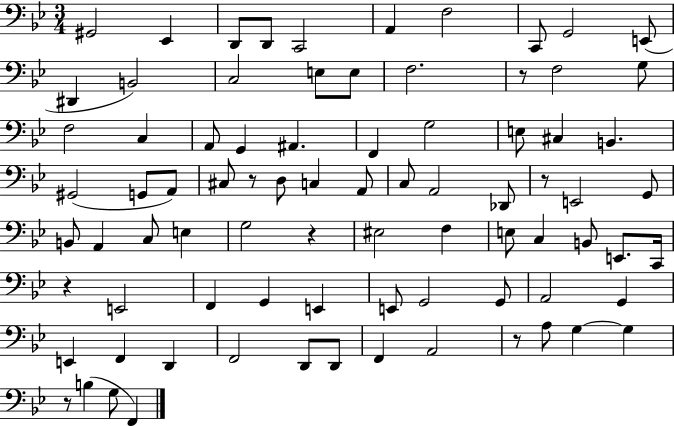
X:1
T:
M:3/4
L:1/8
K:Bb clef=bass
^G,,4 E,,2 | D,, D,, C,,4 | A,,2 F,4 | C,, G,,4 (=E,, |
^D,,2 =B,,4) | C,4 =E, =E, | F,6 | z F,4 G, |
F,4 C,2 | A,, G,,2 ^A,,3 | F,,2 G,4 | =E, ^C,2 =B,,3 |
(^G,,4 =G,, A,,) | ^C, z D, =C,2 A,, | C, A,,4 _D,, | z =E,,4 G,, |
=B,, A,,2 C, =E,2 | G,4 z2 | ^E,4 F,2 | =E, C,2 =B,, =E,,3/2 C,,/2 |
z2 =E,,4 | F,,2 G,,2 =E,,2 | =E,, G,,4 G,, | A,,4 G,,2 |
=E,,2 F,,2 D,,2 | F,,4 D,, D,, | F,,2 A,,4 | z A, G,2- G,2 |
z (=B,2 G, F,,2) |]